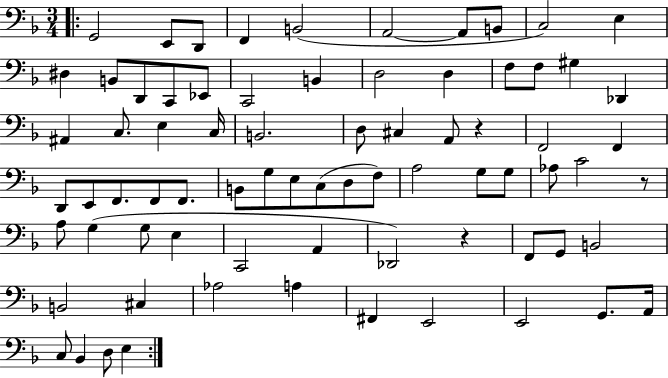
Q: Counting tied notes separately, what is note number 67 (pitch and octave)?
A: G2